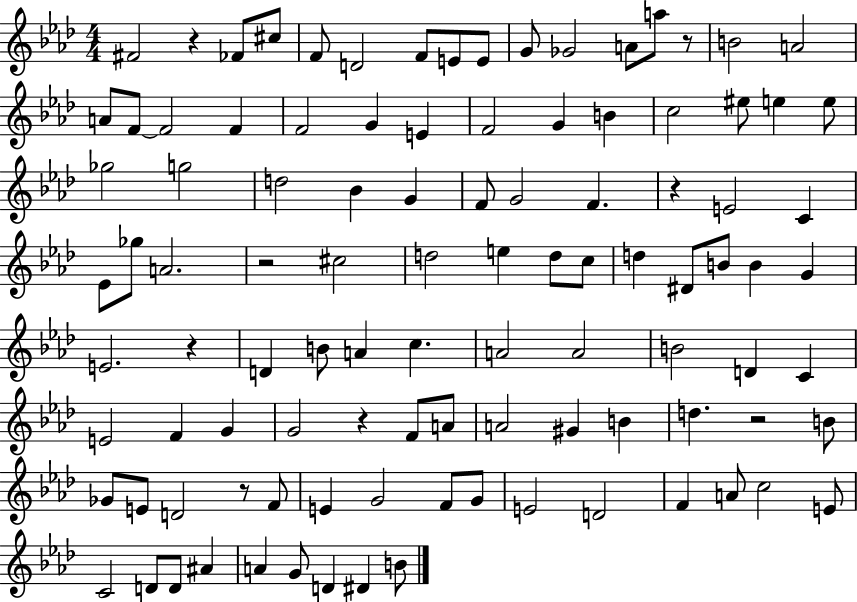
F#4/h R/q Fb4/e C#5/e F4/e D4/h F4/e E4/e E4/e G4/e Gb4/h A4/e A5/e R/e B4/h A4/h A4/e F4/e F4/h F4/q F4/h G4/q E4/q F4/h G4/q B4/q C5/h E#5/e E5/q E5/e Gb5/h G5/h D5/h Bb4/q G4/q F4/e G4/h F4/q. R/q E4/h C4/q Eb4/e Gb5/e A4/h. R/h C#5/h D5/h E5/q D5/e C5/e D5/q D#4/e B4/e B4/q G4/q E4/h. R/q D4/q B4/e A4/q C5/q. A4/h A4/h B4/h D4/q C4/q E4/h F4/q G4/q G4/h R/q F4/e A4/e A4/h G#4/q B4/q D5/q. R/h B4/e Gb4/e E4/e D4/h R/e F4/e E4/q G4/h F4/e G4/e E4/h D4/h F4/q A4/e C5/h E4/e C4/h D4/e D4/e A#4/q A4/q G4/e D4/q D#4/q B4/e